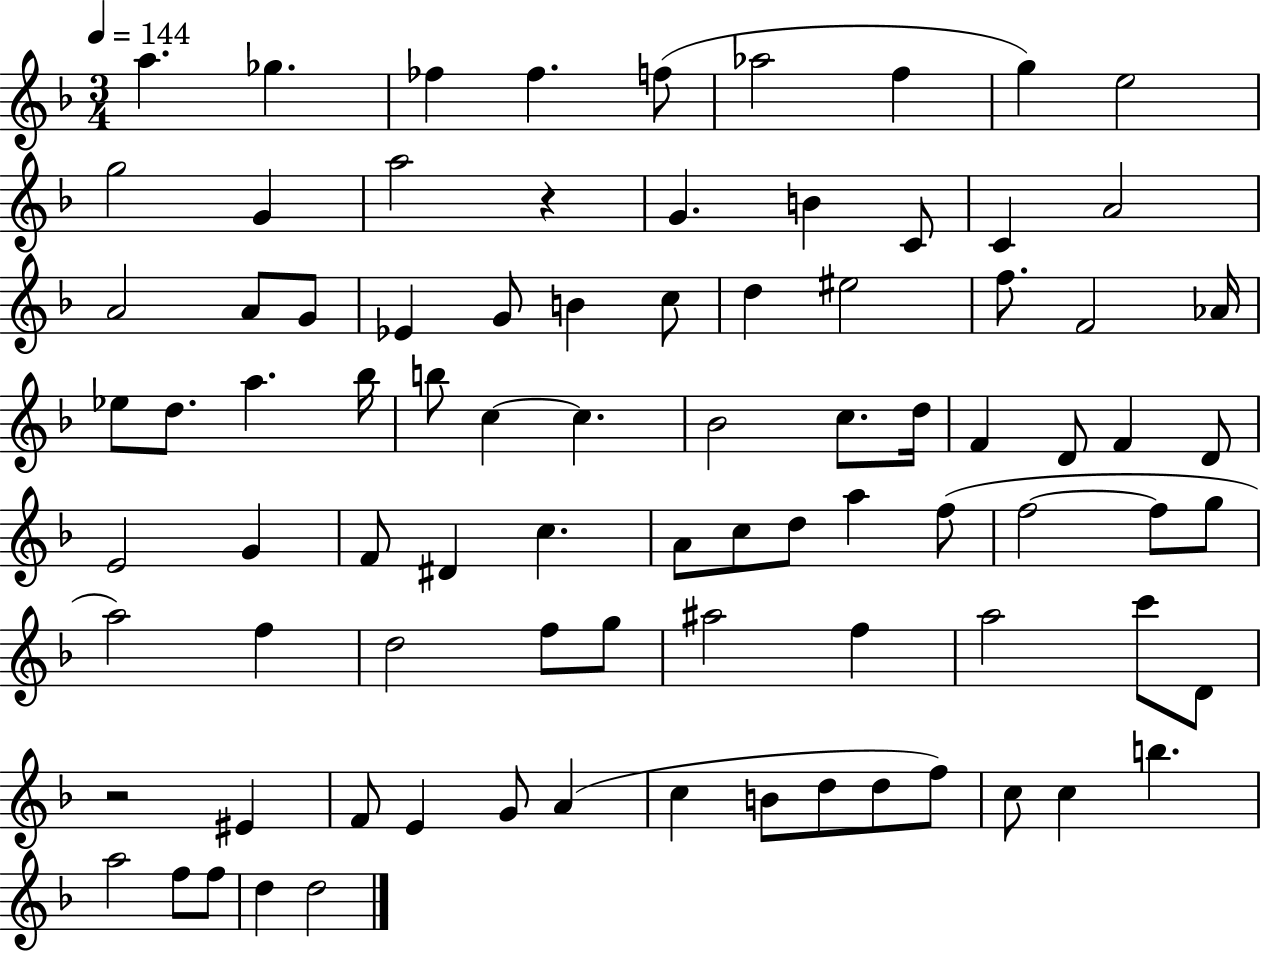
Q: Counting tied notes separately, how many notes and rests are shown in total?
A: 86